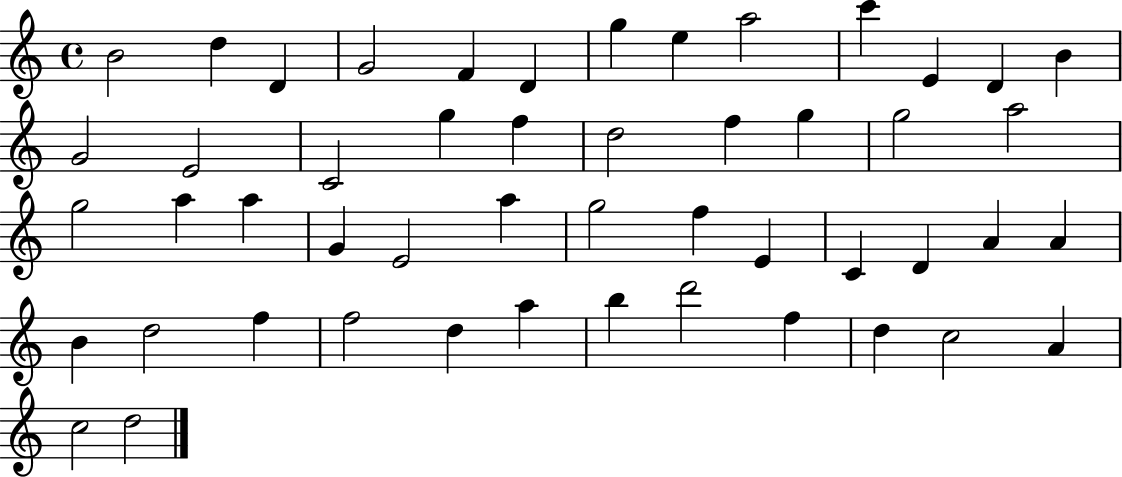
X:1
T:
M:C
L:1/8
K:C
B4 d2 D2 | G4 F2 D2 | g2 e2 a4 | c'2 E2 D2 B2 |
G4 E4 | C4 g2 f2 | d4 f2 g2 | g4 a4 |
g4 a2 a2 | G2 E4 a2 | g4 f2 E2 | C2 D2 A2 A2 |
B2 d4 f2 | f4 d2 a2 | b2 d'4 f2 | d2 c4 A2 |
c4 d4 |]